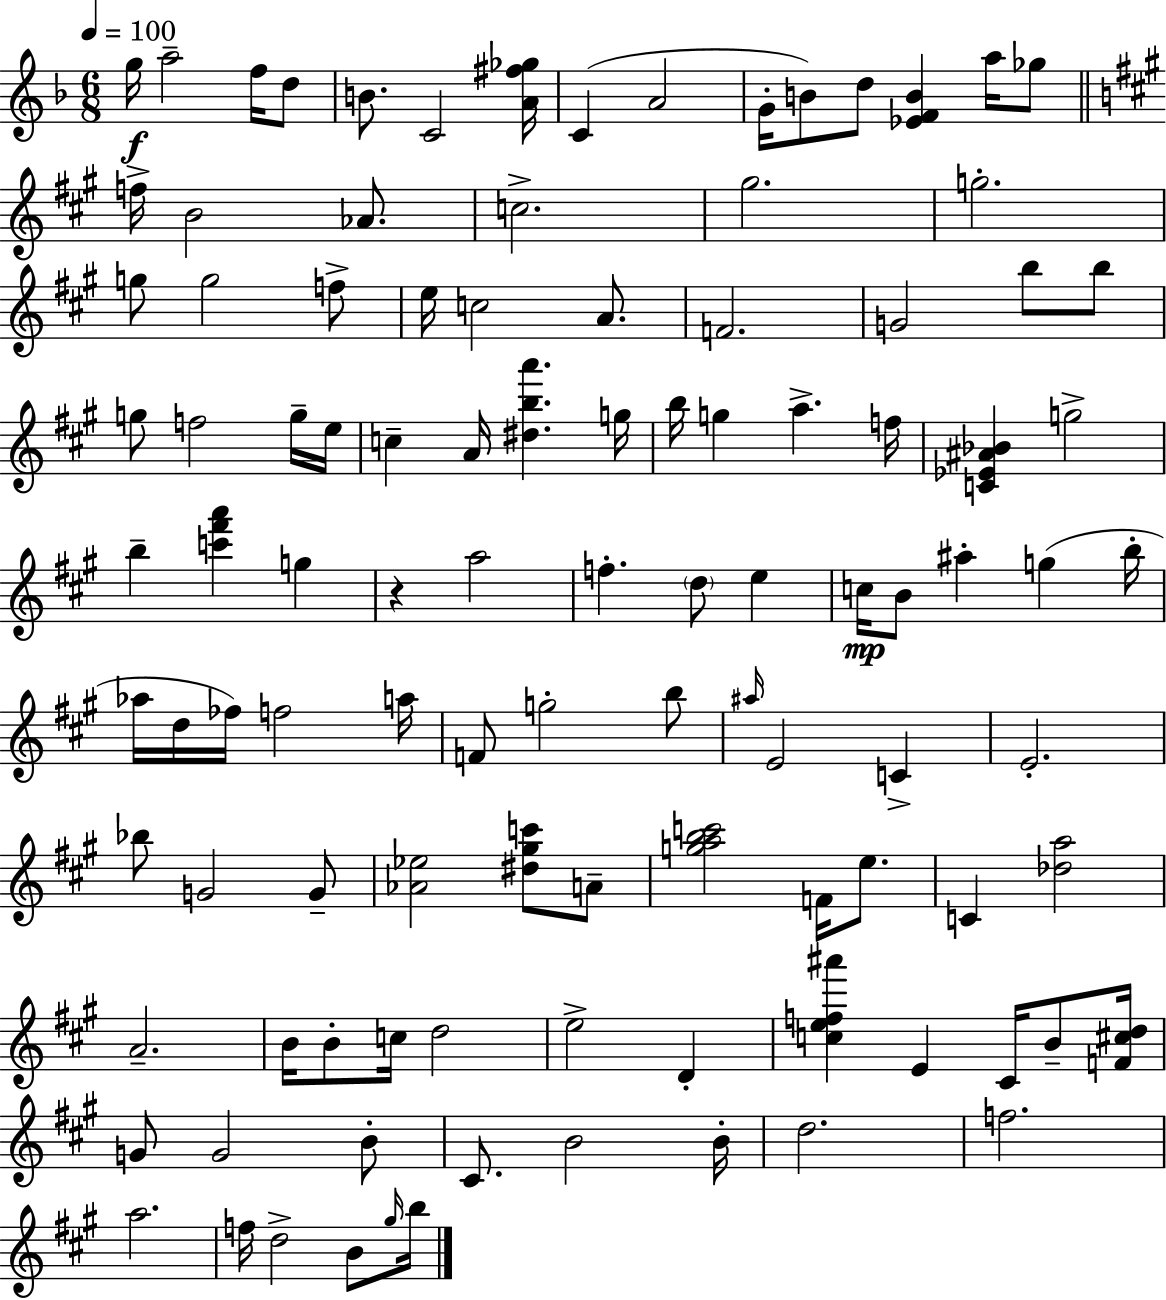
X:1
T:
M:6/8
L:1/8
Q:1/4=100
K:F
!f!g/2 !tenuto!a4 f/2 d | =B3/2 C4 [A^f_g]/2 | (C2 A4 | .G/2 =B) d [_EF=B]2 a/2 _g ||
K:A
!accent!=f/2 B4 _A3/2 | !accent!=c6 | g6 | .=g6 |
=g =g4 !accent!=f | e/2 =c4 A3/2 | =F6 | =G4 b b |
=g =f4 !tenuto!=g/2 e/2 | !tenuto!=c2 A/2 [^dba']3 =g/2 | b/2 =g2 !accent!a3 =f/2 | [=C_E^A_B]2 !accent!=g4 |
!tenuto!b2 [=c'f'a']2 =g2 | z2 a4 | .=f3 d e2 | !mp!=c/2 B .^a2 (=g2 .b/2 |
_a/2 d/2 _f/2) =f4 =a/2 | =F .=g4 b | {^a/2} E4 !accent!=C2 | .E6 |
_b =G4 !tenuto!=G | [_A_e]4 [^dg=c'] !tenuto!=A | [=gab=c']4 =F/2 e3/2 | =C2 [_da]4 |
!tenuto!A6 | B/2 .B =c/2 d4 | !accent!e4 .D2 | [=ce=f^a']2 E2 ^C/2 !tenuto!B [=F^cd]/2 |
=G =G4 .B | C3/2 B4 .B/2 | d6 | =f6 |
a6 | =f/2 !accent!d4 B {g/2} b/2 |]